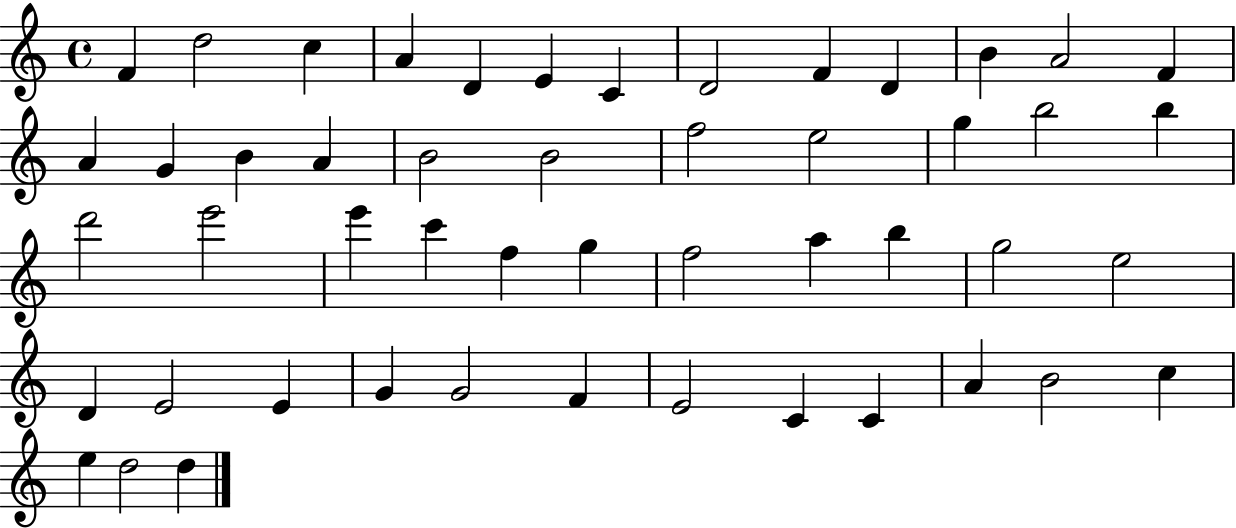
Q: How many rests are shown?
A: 0